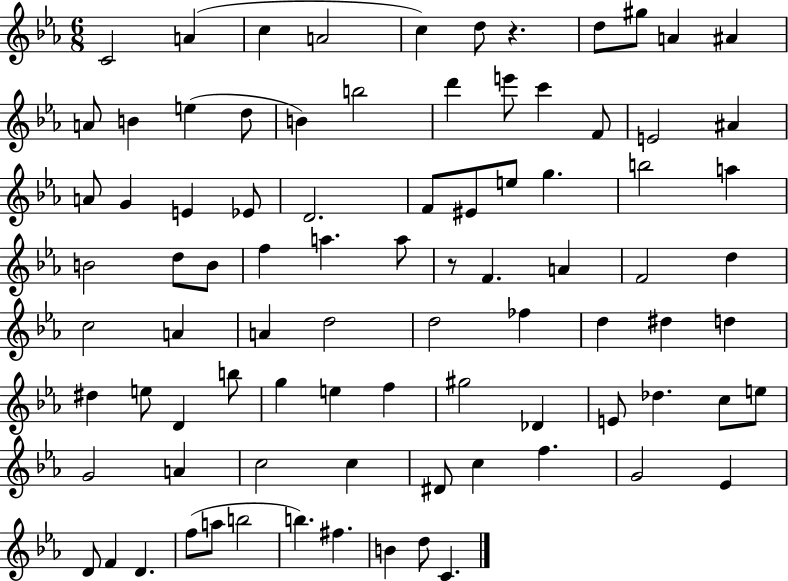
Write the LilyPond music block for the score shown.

{
  \clef treble
  \numericTimeSignature
  \time 6/8
  \key ees \major
  c'2 a'4( | c''4 a'2 | c''4) d''8 r4. | d''8 gis''8 a'4 ais'4 | \break a'8 b'4 e''4( d''8 | b'4) b''2 | d'''4 e'''8 c'''4 f'8 | e'2 ais'4 | \break a'8 g'4 e'4 ees'8 | d'2. | f'8 eis'8 e''8 g''4. | b''2 a''4 | \break b'2 d''8 b'8 | f''4 a''4. a''8 | r8 f'4. a'4 | f'2 d''4 | \break c''2 a'4 | a'4 d''2 | d''2 fes''4 | d''4 dis''4 d''4 | \break dis''4 e''8 d'4 b''8 | g''4 e''4 f''4 | gis''2 des'4 | e'8 des''4. c''8 e''8 | \break g'2 a'4 | c''2 c''4 | dis'8 c''4 f''4. | g'2 ees'4 | \break d'8 f'4 d'4. | f''8( a''8 b''2 | b''4.) fis''4. | b'4 d''8 c'4. | \break \bar "|."
}